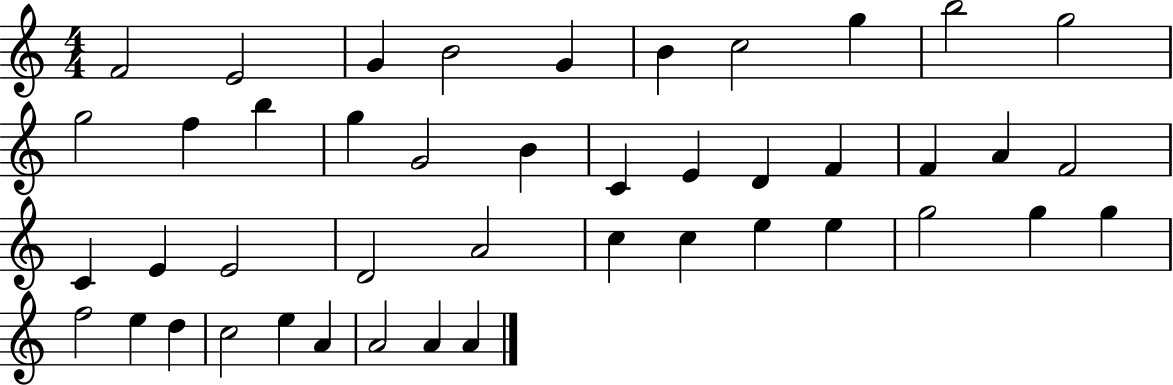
F4/h E4/h G4/q B4/h G4/q B4/q C5/h G5/q B5/h G5/h G5/h F5/q B5/q G5/q G4/h B4/q C4/q E4/q D4/q F4/q F4/q A4/q F4/h C4/q E4/q E4/h D4/h A4/h C5/q C5/q E5/q E5/q G5/h G5/q G5/q F5/h E5/q D5/q C5/h E5/q A4/q A4/h A4/q A4/q